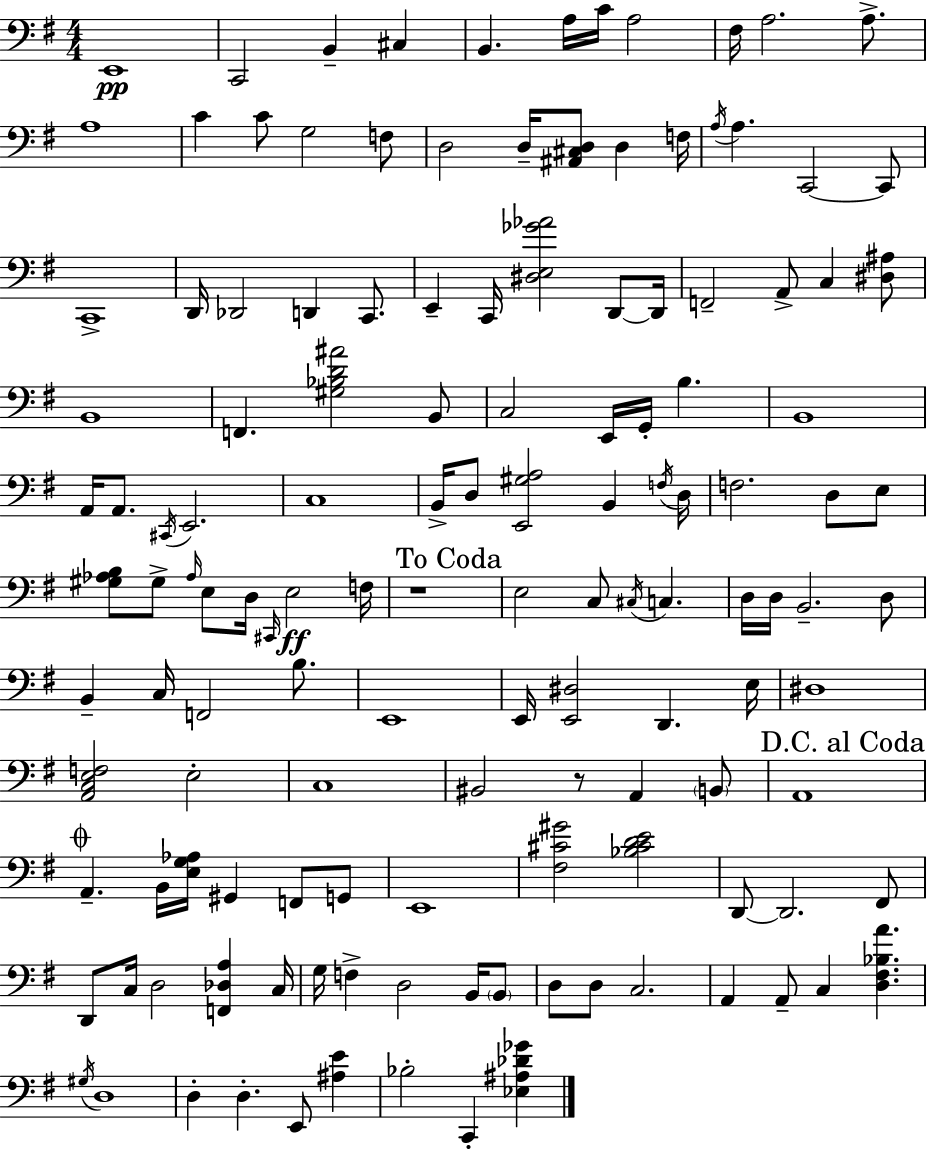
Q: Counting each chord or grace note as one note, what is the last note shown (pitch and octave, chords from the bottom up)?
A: [Eb3,A#3,Db4,Gb4]